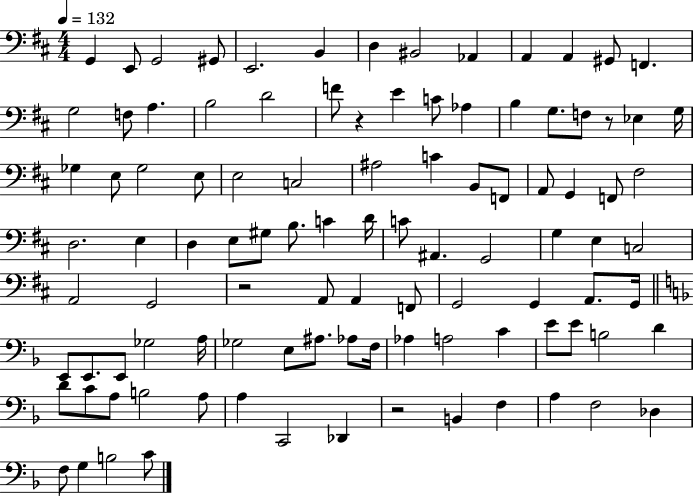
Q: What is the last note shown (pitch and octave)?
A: C4